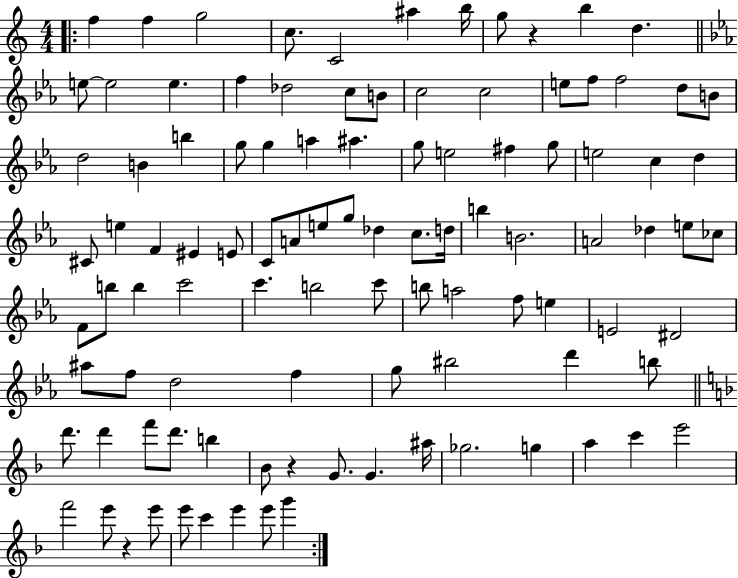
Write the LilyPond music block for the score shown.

{
  \clef treble
  \numericTimeSignature
  \time 4/4
  \key c \major
  \repeat volta 2 { \bar ".|:" f''4 f''4 g''2 | c''8. c'2 ais''4 b''16 | g''8 r4 b''4 d''4. | \bar "||" \break \key ees \major e''8~ e''2 e''4. | f''4 des''2 c''8 b'8 | c''2 c''2 | e''8 f''8 f''2 d''8 b'8 | \break d''2 b'4 b''4 | g''8 g''4 a''4 ais''4. | g''8 e''2 fis''4 g''8 | e''2 c''4 d''4 | \break cis'8 e''4 f'4 eis'4 e'8 | c'8 a'8 e''8 g''8 des''4 c''8. d''16 | b''4 b'2. | a'2 des''4 e''8 ces''8 | \break f'8 b''8 b''4 c'''2 | c'''4. b''2 c'''8 | b''8 a''2 f''8 e''4 | e'2 dis'2 | \break ais''8 f''8 d''2 f''4 | g''8 bis''2 d'''4 b''8 | \bar "||" \break \key f \major d'''8. d'''4 f'''8 d'''8. b''4 | bes'8 r4 g'8. g'4. ais''16 | ges''2. g''4 | a''4 c'''4 e'''2 | \break f'''2 e'''8 r4 e'''8 | e'''8 c'''4 e'''4 e'''8 g'''4 | }
}